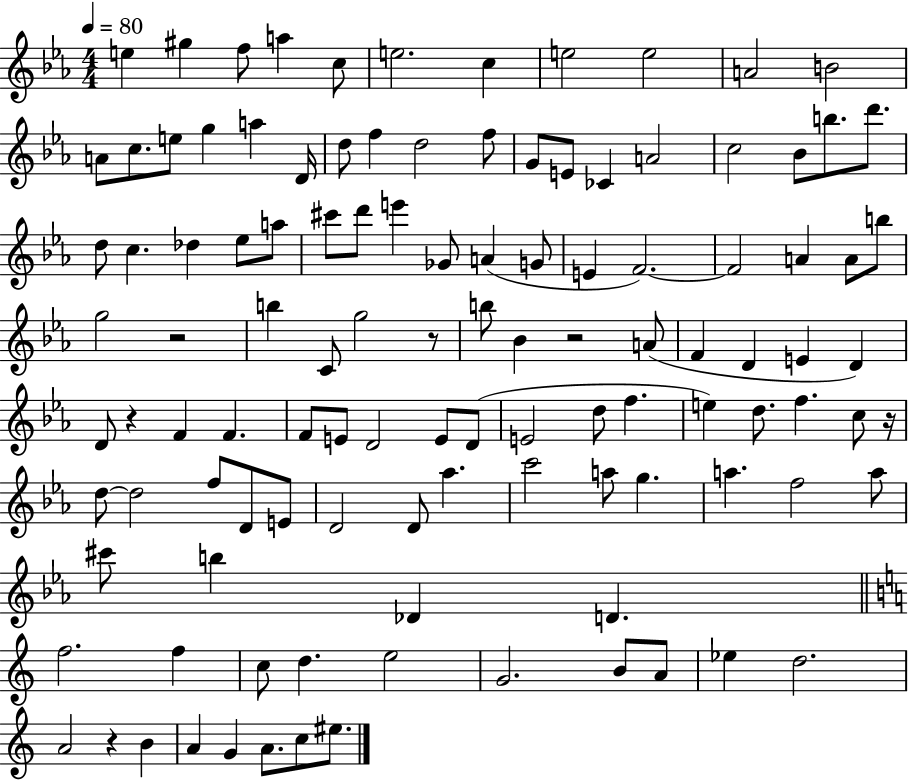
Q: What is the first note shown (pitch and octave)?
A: E5